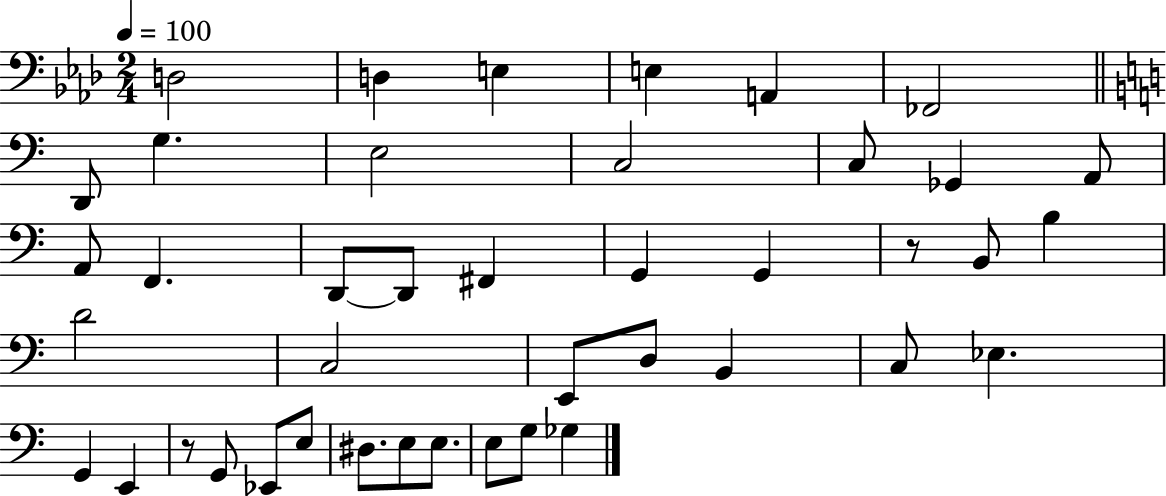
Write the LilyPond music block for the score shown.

{
  \clef bass
  \numericTimeSignature
  \time 2/4
  \key aes \major
  \tempo 4 = 100
  d2 | d4 e4 | e4 a,4 | fes,2 | \break \bar "||" \break \key a \minor d,8 g4. | e2 | c2 | c8 ges,4 a,8 | \break a,8 f,4. | d,8~ d,8 fis,4 | g,4 g,4 | r8 b,8 b4 | \break d'2 | c2 | e,8 d8 b,4 | c8 ees4. | \break g,4 e,4 | r8 g,8 ees,8 e8 | dis8. e8 e8. | e8 g8 ges4 | \break \bar "|."
}